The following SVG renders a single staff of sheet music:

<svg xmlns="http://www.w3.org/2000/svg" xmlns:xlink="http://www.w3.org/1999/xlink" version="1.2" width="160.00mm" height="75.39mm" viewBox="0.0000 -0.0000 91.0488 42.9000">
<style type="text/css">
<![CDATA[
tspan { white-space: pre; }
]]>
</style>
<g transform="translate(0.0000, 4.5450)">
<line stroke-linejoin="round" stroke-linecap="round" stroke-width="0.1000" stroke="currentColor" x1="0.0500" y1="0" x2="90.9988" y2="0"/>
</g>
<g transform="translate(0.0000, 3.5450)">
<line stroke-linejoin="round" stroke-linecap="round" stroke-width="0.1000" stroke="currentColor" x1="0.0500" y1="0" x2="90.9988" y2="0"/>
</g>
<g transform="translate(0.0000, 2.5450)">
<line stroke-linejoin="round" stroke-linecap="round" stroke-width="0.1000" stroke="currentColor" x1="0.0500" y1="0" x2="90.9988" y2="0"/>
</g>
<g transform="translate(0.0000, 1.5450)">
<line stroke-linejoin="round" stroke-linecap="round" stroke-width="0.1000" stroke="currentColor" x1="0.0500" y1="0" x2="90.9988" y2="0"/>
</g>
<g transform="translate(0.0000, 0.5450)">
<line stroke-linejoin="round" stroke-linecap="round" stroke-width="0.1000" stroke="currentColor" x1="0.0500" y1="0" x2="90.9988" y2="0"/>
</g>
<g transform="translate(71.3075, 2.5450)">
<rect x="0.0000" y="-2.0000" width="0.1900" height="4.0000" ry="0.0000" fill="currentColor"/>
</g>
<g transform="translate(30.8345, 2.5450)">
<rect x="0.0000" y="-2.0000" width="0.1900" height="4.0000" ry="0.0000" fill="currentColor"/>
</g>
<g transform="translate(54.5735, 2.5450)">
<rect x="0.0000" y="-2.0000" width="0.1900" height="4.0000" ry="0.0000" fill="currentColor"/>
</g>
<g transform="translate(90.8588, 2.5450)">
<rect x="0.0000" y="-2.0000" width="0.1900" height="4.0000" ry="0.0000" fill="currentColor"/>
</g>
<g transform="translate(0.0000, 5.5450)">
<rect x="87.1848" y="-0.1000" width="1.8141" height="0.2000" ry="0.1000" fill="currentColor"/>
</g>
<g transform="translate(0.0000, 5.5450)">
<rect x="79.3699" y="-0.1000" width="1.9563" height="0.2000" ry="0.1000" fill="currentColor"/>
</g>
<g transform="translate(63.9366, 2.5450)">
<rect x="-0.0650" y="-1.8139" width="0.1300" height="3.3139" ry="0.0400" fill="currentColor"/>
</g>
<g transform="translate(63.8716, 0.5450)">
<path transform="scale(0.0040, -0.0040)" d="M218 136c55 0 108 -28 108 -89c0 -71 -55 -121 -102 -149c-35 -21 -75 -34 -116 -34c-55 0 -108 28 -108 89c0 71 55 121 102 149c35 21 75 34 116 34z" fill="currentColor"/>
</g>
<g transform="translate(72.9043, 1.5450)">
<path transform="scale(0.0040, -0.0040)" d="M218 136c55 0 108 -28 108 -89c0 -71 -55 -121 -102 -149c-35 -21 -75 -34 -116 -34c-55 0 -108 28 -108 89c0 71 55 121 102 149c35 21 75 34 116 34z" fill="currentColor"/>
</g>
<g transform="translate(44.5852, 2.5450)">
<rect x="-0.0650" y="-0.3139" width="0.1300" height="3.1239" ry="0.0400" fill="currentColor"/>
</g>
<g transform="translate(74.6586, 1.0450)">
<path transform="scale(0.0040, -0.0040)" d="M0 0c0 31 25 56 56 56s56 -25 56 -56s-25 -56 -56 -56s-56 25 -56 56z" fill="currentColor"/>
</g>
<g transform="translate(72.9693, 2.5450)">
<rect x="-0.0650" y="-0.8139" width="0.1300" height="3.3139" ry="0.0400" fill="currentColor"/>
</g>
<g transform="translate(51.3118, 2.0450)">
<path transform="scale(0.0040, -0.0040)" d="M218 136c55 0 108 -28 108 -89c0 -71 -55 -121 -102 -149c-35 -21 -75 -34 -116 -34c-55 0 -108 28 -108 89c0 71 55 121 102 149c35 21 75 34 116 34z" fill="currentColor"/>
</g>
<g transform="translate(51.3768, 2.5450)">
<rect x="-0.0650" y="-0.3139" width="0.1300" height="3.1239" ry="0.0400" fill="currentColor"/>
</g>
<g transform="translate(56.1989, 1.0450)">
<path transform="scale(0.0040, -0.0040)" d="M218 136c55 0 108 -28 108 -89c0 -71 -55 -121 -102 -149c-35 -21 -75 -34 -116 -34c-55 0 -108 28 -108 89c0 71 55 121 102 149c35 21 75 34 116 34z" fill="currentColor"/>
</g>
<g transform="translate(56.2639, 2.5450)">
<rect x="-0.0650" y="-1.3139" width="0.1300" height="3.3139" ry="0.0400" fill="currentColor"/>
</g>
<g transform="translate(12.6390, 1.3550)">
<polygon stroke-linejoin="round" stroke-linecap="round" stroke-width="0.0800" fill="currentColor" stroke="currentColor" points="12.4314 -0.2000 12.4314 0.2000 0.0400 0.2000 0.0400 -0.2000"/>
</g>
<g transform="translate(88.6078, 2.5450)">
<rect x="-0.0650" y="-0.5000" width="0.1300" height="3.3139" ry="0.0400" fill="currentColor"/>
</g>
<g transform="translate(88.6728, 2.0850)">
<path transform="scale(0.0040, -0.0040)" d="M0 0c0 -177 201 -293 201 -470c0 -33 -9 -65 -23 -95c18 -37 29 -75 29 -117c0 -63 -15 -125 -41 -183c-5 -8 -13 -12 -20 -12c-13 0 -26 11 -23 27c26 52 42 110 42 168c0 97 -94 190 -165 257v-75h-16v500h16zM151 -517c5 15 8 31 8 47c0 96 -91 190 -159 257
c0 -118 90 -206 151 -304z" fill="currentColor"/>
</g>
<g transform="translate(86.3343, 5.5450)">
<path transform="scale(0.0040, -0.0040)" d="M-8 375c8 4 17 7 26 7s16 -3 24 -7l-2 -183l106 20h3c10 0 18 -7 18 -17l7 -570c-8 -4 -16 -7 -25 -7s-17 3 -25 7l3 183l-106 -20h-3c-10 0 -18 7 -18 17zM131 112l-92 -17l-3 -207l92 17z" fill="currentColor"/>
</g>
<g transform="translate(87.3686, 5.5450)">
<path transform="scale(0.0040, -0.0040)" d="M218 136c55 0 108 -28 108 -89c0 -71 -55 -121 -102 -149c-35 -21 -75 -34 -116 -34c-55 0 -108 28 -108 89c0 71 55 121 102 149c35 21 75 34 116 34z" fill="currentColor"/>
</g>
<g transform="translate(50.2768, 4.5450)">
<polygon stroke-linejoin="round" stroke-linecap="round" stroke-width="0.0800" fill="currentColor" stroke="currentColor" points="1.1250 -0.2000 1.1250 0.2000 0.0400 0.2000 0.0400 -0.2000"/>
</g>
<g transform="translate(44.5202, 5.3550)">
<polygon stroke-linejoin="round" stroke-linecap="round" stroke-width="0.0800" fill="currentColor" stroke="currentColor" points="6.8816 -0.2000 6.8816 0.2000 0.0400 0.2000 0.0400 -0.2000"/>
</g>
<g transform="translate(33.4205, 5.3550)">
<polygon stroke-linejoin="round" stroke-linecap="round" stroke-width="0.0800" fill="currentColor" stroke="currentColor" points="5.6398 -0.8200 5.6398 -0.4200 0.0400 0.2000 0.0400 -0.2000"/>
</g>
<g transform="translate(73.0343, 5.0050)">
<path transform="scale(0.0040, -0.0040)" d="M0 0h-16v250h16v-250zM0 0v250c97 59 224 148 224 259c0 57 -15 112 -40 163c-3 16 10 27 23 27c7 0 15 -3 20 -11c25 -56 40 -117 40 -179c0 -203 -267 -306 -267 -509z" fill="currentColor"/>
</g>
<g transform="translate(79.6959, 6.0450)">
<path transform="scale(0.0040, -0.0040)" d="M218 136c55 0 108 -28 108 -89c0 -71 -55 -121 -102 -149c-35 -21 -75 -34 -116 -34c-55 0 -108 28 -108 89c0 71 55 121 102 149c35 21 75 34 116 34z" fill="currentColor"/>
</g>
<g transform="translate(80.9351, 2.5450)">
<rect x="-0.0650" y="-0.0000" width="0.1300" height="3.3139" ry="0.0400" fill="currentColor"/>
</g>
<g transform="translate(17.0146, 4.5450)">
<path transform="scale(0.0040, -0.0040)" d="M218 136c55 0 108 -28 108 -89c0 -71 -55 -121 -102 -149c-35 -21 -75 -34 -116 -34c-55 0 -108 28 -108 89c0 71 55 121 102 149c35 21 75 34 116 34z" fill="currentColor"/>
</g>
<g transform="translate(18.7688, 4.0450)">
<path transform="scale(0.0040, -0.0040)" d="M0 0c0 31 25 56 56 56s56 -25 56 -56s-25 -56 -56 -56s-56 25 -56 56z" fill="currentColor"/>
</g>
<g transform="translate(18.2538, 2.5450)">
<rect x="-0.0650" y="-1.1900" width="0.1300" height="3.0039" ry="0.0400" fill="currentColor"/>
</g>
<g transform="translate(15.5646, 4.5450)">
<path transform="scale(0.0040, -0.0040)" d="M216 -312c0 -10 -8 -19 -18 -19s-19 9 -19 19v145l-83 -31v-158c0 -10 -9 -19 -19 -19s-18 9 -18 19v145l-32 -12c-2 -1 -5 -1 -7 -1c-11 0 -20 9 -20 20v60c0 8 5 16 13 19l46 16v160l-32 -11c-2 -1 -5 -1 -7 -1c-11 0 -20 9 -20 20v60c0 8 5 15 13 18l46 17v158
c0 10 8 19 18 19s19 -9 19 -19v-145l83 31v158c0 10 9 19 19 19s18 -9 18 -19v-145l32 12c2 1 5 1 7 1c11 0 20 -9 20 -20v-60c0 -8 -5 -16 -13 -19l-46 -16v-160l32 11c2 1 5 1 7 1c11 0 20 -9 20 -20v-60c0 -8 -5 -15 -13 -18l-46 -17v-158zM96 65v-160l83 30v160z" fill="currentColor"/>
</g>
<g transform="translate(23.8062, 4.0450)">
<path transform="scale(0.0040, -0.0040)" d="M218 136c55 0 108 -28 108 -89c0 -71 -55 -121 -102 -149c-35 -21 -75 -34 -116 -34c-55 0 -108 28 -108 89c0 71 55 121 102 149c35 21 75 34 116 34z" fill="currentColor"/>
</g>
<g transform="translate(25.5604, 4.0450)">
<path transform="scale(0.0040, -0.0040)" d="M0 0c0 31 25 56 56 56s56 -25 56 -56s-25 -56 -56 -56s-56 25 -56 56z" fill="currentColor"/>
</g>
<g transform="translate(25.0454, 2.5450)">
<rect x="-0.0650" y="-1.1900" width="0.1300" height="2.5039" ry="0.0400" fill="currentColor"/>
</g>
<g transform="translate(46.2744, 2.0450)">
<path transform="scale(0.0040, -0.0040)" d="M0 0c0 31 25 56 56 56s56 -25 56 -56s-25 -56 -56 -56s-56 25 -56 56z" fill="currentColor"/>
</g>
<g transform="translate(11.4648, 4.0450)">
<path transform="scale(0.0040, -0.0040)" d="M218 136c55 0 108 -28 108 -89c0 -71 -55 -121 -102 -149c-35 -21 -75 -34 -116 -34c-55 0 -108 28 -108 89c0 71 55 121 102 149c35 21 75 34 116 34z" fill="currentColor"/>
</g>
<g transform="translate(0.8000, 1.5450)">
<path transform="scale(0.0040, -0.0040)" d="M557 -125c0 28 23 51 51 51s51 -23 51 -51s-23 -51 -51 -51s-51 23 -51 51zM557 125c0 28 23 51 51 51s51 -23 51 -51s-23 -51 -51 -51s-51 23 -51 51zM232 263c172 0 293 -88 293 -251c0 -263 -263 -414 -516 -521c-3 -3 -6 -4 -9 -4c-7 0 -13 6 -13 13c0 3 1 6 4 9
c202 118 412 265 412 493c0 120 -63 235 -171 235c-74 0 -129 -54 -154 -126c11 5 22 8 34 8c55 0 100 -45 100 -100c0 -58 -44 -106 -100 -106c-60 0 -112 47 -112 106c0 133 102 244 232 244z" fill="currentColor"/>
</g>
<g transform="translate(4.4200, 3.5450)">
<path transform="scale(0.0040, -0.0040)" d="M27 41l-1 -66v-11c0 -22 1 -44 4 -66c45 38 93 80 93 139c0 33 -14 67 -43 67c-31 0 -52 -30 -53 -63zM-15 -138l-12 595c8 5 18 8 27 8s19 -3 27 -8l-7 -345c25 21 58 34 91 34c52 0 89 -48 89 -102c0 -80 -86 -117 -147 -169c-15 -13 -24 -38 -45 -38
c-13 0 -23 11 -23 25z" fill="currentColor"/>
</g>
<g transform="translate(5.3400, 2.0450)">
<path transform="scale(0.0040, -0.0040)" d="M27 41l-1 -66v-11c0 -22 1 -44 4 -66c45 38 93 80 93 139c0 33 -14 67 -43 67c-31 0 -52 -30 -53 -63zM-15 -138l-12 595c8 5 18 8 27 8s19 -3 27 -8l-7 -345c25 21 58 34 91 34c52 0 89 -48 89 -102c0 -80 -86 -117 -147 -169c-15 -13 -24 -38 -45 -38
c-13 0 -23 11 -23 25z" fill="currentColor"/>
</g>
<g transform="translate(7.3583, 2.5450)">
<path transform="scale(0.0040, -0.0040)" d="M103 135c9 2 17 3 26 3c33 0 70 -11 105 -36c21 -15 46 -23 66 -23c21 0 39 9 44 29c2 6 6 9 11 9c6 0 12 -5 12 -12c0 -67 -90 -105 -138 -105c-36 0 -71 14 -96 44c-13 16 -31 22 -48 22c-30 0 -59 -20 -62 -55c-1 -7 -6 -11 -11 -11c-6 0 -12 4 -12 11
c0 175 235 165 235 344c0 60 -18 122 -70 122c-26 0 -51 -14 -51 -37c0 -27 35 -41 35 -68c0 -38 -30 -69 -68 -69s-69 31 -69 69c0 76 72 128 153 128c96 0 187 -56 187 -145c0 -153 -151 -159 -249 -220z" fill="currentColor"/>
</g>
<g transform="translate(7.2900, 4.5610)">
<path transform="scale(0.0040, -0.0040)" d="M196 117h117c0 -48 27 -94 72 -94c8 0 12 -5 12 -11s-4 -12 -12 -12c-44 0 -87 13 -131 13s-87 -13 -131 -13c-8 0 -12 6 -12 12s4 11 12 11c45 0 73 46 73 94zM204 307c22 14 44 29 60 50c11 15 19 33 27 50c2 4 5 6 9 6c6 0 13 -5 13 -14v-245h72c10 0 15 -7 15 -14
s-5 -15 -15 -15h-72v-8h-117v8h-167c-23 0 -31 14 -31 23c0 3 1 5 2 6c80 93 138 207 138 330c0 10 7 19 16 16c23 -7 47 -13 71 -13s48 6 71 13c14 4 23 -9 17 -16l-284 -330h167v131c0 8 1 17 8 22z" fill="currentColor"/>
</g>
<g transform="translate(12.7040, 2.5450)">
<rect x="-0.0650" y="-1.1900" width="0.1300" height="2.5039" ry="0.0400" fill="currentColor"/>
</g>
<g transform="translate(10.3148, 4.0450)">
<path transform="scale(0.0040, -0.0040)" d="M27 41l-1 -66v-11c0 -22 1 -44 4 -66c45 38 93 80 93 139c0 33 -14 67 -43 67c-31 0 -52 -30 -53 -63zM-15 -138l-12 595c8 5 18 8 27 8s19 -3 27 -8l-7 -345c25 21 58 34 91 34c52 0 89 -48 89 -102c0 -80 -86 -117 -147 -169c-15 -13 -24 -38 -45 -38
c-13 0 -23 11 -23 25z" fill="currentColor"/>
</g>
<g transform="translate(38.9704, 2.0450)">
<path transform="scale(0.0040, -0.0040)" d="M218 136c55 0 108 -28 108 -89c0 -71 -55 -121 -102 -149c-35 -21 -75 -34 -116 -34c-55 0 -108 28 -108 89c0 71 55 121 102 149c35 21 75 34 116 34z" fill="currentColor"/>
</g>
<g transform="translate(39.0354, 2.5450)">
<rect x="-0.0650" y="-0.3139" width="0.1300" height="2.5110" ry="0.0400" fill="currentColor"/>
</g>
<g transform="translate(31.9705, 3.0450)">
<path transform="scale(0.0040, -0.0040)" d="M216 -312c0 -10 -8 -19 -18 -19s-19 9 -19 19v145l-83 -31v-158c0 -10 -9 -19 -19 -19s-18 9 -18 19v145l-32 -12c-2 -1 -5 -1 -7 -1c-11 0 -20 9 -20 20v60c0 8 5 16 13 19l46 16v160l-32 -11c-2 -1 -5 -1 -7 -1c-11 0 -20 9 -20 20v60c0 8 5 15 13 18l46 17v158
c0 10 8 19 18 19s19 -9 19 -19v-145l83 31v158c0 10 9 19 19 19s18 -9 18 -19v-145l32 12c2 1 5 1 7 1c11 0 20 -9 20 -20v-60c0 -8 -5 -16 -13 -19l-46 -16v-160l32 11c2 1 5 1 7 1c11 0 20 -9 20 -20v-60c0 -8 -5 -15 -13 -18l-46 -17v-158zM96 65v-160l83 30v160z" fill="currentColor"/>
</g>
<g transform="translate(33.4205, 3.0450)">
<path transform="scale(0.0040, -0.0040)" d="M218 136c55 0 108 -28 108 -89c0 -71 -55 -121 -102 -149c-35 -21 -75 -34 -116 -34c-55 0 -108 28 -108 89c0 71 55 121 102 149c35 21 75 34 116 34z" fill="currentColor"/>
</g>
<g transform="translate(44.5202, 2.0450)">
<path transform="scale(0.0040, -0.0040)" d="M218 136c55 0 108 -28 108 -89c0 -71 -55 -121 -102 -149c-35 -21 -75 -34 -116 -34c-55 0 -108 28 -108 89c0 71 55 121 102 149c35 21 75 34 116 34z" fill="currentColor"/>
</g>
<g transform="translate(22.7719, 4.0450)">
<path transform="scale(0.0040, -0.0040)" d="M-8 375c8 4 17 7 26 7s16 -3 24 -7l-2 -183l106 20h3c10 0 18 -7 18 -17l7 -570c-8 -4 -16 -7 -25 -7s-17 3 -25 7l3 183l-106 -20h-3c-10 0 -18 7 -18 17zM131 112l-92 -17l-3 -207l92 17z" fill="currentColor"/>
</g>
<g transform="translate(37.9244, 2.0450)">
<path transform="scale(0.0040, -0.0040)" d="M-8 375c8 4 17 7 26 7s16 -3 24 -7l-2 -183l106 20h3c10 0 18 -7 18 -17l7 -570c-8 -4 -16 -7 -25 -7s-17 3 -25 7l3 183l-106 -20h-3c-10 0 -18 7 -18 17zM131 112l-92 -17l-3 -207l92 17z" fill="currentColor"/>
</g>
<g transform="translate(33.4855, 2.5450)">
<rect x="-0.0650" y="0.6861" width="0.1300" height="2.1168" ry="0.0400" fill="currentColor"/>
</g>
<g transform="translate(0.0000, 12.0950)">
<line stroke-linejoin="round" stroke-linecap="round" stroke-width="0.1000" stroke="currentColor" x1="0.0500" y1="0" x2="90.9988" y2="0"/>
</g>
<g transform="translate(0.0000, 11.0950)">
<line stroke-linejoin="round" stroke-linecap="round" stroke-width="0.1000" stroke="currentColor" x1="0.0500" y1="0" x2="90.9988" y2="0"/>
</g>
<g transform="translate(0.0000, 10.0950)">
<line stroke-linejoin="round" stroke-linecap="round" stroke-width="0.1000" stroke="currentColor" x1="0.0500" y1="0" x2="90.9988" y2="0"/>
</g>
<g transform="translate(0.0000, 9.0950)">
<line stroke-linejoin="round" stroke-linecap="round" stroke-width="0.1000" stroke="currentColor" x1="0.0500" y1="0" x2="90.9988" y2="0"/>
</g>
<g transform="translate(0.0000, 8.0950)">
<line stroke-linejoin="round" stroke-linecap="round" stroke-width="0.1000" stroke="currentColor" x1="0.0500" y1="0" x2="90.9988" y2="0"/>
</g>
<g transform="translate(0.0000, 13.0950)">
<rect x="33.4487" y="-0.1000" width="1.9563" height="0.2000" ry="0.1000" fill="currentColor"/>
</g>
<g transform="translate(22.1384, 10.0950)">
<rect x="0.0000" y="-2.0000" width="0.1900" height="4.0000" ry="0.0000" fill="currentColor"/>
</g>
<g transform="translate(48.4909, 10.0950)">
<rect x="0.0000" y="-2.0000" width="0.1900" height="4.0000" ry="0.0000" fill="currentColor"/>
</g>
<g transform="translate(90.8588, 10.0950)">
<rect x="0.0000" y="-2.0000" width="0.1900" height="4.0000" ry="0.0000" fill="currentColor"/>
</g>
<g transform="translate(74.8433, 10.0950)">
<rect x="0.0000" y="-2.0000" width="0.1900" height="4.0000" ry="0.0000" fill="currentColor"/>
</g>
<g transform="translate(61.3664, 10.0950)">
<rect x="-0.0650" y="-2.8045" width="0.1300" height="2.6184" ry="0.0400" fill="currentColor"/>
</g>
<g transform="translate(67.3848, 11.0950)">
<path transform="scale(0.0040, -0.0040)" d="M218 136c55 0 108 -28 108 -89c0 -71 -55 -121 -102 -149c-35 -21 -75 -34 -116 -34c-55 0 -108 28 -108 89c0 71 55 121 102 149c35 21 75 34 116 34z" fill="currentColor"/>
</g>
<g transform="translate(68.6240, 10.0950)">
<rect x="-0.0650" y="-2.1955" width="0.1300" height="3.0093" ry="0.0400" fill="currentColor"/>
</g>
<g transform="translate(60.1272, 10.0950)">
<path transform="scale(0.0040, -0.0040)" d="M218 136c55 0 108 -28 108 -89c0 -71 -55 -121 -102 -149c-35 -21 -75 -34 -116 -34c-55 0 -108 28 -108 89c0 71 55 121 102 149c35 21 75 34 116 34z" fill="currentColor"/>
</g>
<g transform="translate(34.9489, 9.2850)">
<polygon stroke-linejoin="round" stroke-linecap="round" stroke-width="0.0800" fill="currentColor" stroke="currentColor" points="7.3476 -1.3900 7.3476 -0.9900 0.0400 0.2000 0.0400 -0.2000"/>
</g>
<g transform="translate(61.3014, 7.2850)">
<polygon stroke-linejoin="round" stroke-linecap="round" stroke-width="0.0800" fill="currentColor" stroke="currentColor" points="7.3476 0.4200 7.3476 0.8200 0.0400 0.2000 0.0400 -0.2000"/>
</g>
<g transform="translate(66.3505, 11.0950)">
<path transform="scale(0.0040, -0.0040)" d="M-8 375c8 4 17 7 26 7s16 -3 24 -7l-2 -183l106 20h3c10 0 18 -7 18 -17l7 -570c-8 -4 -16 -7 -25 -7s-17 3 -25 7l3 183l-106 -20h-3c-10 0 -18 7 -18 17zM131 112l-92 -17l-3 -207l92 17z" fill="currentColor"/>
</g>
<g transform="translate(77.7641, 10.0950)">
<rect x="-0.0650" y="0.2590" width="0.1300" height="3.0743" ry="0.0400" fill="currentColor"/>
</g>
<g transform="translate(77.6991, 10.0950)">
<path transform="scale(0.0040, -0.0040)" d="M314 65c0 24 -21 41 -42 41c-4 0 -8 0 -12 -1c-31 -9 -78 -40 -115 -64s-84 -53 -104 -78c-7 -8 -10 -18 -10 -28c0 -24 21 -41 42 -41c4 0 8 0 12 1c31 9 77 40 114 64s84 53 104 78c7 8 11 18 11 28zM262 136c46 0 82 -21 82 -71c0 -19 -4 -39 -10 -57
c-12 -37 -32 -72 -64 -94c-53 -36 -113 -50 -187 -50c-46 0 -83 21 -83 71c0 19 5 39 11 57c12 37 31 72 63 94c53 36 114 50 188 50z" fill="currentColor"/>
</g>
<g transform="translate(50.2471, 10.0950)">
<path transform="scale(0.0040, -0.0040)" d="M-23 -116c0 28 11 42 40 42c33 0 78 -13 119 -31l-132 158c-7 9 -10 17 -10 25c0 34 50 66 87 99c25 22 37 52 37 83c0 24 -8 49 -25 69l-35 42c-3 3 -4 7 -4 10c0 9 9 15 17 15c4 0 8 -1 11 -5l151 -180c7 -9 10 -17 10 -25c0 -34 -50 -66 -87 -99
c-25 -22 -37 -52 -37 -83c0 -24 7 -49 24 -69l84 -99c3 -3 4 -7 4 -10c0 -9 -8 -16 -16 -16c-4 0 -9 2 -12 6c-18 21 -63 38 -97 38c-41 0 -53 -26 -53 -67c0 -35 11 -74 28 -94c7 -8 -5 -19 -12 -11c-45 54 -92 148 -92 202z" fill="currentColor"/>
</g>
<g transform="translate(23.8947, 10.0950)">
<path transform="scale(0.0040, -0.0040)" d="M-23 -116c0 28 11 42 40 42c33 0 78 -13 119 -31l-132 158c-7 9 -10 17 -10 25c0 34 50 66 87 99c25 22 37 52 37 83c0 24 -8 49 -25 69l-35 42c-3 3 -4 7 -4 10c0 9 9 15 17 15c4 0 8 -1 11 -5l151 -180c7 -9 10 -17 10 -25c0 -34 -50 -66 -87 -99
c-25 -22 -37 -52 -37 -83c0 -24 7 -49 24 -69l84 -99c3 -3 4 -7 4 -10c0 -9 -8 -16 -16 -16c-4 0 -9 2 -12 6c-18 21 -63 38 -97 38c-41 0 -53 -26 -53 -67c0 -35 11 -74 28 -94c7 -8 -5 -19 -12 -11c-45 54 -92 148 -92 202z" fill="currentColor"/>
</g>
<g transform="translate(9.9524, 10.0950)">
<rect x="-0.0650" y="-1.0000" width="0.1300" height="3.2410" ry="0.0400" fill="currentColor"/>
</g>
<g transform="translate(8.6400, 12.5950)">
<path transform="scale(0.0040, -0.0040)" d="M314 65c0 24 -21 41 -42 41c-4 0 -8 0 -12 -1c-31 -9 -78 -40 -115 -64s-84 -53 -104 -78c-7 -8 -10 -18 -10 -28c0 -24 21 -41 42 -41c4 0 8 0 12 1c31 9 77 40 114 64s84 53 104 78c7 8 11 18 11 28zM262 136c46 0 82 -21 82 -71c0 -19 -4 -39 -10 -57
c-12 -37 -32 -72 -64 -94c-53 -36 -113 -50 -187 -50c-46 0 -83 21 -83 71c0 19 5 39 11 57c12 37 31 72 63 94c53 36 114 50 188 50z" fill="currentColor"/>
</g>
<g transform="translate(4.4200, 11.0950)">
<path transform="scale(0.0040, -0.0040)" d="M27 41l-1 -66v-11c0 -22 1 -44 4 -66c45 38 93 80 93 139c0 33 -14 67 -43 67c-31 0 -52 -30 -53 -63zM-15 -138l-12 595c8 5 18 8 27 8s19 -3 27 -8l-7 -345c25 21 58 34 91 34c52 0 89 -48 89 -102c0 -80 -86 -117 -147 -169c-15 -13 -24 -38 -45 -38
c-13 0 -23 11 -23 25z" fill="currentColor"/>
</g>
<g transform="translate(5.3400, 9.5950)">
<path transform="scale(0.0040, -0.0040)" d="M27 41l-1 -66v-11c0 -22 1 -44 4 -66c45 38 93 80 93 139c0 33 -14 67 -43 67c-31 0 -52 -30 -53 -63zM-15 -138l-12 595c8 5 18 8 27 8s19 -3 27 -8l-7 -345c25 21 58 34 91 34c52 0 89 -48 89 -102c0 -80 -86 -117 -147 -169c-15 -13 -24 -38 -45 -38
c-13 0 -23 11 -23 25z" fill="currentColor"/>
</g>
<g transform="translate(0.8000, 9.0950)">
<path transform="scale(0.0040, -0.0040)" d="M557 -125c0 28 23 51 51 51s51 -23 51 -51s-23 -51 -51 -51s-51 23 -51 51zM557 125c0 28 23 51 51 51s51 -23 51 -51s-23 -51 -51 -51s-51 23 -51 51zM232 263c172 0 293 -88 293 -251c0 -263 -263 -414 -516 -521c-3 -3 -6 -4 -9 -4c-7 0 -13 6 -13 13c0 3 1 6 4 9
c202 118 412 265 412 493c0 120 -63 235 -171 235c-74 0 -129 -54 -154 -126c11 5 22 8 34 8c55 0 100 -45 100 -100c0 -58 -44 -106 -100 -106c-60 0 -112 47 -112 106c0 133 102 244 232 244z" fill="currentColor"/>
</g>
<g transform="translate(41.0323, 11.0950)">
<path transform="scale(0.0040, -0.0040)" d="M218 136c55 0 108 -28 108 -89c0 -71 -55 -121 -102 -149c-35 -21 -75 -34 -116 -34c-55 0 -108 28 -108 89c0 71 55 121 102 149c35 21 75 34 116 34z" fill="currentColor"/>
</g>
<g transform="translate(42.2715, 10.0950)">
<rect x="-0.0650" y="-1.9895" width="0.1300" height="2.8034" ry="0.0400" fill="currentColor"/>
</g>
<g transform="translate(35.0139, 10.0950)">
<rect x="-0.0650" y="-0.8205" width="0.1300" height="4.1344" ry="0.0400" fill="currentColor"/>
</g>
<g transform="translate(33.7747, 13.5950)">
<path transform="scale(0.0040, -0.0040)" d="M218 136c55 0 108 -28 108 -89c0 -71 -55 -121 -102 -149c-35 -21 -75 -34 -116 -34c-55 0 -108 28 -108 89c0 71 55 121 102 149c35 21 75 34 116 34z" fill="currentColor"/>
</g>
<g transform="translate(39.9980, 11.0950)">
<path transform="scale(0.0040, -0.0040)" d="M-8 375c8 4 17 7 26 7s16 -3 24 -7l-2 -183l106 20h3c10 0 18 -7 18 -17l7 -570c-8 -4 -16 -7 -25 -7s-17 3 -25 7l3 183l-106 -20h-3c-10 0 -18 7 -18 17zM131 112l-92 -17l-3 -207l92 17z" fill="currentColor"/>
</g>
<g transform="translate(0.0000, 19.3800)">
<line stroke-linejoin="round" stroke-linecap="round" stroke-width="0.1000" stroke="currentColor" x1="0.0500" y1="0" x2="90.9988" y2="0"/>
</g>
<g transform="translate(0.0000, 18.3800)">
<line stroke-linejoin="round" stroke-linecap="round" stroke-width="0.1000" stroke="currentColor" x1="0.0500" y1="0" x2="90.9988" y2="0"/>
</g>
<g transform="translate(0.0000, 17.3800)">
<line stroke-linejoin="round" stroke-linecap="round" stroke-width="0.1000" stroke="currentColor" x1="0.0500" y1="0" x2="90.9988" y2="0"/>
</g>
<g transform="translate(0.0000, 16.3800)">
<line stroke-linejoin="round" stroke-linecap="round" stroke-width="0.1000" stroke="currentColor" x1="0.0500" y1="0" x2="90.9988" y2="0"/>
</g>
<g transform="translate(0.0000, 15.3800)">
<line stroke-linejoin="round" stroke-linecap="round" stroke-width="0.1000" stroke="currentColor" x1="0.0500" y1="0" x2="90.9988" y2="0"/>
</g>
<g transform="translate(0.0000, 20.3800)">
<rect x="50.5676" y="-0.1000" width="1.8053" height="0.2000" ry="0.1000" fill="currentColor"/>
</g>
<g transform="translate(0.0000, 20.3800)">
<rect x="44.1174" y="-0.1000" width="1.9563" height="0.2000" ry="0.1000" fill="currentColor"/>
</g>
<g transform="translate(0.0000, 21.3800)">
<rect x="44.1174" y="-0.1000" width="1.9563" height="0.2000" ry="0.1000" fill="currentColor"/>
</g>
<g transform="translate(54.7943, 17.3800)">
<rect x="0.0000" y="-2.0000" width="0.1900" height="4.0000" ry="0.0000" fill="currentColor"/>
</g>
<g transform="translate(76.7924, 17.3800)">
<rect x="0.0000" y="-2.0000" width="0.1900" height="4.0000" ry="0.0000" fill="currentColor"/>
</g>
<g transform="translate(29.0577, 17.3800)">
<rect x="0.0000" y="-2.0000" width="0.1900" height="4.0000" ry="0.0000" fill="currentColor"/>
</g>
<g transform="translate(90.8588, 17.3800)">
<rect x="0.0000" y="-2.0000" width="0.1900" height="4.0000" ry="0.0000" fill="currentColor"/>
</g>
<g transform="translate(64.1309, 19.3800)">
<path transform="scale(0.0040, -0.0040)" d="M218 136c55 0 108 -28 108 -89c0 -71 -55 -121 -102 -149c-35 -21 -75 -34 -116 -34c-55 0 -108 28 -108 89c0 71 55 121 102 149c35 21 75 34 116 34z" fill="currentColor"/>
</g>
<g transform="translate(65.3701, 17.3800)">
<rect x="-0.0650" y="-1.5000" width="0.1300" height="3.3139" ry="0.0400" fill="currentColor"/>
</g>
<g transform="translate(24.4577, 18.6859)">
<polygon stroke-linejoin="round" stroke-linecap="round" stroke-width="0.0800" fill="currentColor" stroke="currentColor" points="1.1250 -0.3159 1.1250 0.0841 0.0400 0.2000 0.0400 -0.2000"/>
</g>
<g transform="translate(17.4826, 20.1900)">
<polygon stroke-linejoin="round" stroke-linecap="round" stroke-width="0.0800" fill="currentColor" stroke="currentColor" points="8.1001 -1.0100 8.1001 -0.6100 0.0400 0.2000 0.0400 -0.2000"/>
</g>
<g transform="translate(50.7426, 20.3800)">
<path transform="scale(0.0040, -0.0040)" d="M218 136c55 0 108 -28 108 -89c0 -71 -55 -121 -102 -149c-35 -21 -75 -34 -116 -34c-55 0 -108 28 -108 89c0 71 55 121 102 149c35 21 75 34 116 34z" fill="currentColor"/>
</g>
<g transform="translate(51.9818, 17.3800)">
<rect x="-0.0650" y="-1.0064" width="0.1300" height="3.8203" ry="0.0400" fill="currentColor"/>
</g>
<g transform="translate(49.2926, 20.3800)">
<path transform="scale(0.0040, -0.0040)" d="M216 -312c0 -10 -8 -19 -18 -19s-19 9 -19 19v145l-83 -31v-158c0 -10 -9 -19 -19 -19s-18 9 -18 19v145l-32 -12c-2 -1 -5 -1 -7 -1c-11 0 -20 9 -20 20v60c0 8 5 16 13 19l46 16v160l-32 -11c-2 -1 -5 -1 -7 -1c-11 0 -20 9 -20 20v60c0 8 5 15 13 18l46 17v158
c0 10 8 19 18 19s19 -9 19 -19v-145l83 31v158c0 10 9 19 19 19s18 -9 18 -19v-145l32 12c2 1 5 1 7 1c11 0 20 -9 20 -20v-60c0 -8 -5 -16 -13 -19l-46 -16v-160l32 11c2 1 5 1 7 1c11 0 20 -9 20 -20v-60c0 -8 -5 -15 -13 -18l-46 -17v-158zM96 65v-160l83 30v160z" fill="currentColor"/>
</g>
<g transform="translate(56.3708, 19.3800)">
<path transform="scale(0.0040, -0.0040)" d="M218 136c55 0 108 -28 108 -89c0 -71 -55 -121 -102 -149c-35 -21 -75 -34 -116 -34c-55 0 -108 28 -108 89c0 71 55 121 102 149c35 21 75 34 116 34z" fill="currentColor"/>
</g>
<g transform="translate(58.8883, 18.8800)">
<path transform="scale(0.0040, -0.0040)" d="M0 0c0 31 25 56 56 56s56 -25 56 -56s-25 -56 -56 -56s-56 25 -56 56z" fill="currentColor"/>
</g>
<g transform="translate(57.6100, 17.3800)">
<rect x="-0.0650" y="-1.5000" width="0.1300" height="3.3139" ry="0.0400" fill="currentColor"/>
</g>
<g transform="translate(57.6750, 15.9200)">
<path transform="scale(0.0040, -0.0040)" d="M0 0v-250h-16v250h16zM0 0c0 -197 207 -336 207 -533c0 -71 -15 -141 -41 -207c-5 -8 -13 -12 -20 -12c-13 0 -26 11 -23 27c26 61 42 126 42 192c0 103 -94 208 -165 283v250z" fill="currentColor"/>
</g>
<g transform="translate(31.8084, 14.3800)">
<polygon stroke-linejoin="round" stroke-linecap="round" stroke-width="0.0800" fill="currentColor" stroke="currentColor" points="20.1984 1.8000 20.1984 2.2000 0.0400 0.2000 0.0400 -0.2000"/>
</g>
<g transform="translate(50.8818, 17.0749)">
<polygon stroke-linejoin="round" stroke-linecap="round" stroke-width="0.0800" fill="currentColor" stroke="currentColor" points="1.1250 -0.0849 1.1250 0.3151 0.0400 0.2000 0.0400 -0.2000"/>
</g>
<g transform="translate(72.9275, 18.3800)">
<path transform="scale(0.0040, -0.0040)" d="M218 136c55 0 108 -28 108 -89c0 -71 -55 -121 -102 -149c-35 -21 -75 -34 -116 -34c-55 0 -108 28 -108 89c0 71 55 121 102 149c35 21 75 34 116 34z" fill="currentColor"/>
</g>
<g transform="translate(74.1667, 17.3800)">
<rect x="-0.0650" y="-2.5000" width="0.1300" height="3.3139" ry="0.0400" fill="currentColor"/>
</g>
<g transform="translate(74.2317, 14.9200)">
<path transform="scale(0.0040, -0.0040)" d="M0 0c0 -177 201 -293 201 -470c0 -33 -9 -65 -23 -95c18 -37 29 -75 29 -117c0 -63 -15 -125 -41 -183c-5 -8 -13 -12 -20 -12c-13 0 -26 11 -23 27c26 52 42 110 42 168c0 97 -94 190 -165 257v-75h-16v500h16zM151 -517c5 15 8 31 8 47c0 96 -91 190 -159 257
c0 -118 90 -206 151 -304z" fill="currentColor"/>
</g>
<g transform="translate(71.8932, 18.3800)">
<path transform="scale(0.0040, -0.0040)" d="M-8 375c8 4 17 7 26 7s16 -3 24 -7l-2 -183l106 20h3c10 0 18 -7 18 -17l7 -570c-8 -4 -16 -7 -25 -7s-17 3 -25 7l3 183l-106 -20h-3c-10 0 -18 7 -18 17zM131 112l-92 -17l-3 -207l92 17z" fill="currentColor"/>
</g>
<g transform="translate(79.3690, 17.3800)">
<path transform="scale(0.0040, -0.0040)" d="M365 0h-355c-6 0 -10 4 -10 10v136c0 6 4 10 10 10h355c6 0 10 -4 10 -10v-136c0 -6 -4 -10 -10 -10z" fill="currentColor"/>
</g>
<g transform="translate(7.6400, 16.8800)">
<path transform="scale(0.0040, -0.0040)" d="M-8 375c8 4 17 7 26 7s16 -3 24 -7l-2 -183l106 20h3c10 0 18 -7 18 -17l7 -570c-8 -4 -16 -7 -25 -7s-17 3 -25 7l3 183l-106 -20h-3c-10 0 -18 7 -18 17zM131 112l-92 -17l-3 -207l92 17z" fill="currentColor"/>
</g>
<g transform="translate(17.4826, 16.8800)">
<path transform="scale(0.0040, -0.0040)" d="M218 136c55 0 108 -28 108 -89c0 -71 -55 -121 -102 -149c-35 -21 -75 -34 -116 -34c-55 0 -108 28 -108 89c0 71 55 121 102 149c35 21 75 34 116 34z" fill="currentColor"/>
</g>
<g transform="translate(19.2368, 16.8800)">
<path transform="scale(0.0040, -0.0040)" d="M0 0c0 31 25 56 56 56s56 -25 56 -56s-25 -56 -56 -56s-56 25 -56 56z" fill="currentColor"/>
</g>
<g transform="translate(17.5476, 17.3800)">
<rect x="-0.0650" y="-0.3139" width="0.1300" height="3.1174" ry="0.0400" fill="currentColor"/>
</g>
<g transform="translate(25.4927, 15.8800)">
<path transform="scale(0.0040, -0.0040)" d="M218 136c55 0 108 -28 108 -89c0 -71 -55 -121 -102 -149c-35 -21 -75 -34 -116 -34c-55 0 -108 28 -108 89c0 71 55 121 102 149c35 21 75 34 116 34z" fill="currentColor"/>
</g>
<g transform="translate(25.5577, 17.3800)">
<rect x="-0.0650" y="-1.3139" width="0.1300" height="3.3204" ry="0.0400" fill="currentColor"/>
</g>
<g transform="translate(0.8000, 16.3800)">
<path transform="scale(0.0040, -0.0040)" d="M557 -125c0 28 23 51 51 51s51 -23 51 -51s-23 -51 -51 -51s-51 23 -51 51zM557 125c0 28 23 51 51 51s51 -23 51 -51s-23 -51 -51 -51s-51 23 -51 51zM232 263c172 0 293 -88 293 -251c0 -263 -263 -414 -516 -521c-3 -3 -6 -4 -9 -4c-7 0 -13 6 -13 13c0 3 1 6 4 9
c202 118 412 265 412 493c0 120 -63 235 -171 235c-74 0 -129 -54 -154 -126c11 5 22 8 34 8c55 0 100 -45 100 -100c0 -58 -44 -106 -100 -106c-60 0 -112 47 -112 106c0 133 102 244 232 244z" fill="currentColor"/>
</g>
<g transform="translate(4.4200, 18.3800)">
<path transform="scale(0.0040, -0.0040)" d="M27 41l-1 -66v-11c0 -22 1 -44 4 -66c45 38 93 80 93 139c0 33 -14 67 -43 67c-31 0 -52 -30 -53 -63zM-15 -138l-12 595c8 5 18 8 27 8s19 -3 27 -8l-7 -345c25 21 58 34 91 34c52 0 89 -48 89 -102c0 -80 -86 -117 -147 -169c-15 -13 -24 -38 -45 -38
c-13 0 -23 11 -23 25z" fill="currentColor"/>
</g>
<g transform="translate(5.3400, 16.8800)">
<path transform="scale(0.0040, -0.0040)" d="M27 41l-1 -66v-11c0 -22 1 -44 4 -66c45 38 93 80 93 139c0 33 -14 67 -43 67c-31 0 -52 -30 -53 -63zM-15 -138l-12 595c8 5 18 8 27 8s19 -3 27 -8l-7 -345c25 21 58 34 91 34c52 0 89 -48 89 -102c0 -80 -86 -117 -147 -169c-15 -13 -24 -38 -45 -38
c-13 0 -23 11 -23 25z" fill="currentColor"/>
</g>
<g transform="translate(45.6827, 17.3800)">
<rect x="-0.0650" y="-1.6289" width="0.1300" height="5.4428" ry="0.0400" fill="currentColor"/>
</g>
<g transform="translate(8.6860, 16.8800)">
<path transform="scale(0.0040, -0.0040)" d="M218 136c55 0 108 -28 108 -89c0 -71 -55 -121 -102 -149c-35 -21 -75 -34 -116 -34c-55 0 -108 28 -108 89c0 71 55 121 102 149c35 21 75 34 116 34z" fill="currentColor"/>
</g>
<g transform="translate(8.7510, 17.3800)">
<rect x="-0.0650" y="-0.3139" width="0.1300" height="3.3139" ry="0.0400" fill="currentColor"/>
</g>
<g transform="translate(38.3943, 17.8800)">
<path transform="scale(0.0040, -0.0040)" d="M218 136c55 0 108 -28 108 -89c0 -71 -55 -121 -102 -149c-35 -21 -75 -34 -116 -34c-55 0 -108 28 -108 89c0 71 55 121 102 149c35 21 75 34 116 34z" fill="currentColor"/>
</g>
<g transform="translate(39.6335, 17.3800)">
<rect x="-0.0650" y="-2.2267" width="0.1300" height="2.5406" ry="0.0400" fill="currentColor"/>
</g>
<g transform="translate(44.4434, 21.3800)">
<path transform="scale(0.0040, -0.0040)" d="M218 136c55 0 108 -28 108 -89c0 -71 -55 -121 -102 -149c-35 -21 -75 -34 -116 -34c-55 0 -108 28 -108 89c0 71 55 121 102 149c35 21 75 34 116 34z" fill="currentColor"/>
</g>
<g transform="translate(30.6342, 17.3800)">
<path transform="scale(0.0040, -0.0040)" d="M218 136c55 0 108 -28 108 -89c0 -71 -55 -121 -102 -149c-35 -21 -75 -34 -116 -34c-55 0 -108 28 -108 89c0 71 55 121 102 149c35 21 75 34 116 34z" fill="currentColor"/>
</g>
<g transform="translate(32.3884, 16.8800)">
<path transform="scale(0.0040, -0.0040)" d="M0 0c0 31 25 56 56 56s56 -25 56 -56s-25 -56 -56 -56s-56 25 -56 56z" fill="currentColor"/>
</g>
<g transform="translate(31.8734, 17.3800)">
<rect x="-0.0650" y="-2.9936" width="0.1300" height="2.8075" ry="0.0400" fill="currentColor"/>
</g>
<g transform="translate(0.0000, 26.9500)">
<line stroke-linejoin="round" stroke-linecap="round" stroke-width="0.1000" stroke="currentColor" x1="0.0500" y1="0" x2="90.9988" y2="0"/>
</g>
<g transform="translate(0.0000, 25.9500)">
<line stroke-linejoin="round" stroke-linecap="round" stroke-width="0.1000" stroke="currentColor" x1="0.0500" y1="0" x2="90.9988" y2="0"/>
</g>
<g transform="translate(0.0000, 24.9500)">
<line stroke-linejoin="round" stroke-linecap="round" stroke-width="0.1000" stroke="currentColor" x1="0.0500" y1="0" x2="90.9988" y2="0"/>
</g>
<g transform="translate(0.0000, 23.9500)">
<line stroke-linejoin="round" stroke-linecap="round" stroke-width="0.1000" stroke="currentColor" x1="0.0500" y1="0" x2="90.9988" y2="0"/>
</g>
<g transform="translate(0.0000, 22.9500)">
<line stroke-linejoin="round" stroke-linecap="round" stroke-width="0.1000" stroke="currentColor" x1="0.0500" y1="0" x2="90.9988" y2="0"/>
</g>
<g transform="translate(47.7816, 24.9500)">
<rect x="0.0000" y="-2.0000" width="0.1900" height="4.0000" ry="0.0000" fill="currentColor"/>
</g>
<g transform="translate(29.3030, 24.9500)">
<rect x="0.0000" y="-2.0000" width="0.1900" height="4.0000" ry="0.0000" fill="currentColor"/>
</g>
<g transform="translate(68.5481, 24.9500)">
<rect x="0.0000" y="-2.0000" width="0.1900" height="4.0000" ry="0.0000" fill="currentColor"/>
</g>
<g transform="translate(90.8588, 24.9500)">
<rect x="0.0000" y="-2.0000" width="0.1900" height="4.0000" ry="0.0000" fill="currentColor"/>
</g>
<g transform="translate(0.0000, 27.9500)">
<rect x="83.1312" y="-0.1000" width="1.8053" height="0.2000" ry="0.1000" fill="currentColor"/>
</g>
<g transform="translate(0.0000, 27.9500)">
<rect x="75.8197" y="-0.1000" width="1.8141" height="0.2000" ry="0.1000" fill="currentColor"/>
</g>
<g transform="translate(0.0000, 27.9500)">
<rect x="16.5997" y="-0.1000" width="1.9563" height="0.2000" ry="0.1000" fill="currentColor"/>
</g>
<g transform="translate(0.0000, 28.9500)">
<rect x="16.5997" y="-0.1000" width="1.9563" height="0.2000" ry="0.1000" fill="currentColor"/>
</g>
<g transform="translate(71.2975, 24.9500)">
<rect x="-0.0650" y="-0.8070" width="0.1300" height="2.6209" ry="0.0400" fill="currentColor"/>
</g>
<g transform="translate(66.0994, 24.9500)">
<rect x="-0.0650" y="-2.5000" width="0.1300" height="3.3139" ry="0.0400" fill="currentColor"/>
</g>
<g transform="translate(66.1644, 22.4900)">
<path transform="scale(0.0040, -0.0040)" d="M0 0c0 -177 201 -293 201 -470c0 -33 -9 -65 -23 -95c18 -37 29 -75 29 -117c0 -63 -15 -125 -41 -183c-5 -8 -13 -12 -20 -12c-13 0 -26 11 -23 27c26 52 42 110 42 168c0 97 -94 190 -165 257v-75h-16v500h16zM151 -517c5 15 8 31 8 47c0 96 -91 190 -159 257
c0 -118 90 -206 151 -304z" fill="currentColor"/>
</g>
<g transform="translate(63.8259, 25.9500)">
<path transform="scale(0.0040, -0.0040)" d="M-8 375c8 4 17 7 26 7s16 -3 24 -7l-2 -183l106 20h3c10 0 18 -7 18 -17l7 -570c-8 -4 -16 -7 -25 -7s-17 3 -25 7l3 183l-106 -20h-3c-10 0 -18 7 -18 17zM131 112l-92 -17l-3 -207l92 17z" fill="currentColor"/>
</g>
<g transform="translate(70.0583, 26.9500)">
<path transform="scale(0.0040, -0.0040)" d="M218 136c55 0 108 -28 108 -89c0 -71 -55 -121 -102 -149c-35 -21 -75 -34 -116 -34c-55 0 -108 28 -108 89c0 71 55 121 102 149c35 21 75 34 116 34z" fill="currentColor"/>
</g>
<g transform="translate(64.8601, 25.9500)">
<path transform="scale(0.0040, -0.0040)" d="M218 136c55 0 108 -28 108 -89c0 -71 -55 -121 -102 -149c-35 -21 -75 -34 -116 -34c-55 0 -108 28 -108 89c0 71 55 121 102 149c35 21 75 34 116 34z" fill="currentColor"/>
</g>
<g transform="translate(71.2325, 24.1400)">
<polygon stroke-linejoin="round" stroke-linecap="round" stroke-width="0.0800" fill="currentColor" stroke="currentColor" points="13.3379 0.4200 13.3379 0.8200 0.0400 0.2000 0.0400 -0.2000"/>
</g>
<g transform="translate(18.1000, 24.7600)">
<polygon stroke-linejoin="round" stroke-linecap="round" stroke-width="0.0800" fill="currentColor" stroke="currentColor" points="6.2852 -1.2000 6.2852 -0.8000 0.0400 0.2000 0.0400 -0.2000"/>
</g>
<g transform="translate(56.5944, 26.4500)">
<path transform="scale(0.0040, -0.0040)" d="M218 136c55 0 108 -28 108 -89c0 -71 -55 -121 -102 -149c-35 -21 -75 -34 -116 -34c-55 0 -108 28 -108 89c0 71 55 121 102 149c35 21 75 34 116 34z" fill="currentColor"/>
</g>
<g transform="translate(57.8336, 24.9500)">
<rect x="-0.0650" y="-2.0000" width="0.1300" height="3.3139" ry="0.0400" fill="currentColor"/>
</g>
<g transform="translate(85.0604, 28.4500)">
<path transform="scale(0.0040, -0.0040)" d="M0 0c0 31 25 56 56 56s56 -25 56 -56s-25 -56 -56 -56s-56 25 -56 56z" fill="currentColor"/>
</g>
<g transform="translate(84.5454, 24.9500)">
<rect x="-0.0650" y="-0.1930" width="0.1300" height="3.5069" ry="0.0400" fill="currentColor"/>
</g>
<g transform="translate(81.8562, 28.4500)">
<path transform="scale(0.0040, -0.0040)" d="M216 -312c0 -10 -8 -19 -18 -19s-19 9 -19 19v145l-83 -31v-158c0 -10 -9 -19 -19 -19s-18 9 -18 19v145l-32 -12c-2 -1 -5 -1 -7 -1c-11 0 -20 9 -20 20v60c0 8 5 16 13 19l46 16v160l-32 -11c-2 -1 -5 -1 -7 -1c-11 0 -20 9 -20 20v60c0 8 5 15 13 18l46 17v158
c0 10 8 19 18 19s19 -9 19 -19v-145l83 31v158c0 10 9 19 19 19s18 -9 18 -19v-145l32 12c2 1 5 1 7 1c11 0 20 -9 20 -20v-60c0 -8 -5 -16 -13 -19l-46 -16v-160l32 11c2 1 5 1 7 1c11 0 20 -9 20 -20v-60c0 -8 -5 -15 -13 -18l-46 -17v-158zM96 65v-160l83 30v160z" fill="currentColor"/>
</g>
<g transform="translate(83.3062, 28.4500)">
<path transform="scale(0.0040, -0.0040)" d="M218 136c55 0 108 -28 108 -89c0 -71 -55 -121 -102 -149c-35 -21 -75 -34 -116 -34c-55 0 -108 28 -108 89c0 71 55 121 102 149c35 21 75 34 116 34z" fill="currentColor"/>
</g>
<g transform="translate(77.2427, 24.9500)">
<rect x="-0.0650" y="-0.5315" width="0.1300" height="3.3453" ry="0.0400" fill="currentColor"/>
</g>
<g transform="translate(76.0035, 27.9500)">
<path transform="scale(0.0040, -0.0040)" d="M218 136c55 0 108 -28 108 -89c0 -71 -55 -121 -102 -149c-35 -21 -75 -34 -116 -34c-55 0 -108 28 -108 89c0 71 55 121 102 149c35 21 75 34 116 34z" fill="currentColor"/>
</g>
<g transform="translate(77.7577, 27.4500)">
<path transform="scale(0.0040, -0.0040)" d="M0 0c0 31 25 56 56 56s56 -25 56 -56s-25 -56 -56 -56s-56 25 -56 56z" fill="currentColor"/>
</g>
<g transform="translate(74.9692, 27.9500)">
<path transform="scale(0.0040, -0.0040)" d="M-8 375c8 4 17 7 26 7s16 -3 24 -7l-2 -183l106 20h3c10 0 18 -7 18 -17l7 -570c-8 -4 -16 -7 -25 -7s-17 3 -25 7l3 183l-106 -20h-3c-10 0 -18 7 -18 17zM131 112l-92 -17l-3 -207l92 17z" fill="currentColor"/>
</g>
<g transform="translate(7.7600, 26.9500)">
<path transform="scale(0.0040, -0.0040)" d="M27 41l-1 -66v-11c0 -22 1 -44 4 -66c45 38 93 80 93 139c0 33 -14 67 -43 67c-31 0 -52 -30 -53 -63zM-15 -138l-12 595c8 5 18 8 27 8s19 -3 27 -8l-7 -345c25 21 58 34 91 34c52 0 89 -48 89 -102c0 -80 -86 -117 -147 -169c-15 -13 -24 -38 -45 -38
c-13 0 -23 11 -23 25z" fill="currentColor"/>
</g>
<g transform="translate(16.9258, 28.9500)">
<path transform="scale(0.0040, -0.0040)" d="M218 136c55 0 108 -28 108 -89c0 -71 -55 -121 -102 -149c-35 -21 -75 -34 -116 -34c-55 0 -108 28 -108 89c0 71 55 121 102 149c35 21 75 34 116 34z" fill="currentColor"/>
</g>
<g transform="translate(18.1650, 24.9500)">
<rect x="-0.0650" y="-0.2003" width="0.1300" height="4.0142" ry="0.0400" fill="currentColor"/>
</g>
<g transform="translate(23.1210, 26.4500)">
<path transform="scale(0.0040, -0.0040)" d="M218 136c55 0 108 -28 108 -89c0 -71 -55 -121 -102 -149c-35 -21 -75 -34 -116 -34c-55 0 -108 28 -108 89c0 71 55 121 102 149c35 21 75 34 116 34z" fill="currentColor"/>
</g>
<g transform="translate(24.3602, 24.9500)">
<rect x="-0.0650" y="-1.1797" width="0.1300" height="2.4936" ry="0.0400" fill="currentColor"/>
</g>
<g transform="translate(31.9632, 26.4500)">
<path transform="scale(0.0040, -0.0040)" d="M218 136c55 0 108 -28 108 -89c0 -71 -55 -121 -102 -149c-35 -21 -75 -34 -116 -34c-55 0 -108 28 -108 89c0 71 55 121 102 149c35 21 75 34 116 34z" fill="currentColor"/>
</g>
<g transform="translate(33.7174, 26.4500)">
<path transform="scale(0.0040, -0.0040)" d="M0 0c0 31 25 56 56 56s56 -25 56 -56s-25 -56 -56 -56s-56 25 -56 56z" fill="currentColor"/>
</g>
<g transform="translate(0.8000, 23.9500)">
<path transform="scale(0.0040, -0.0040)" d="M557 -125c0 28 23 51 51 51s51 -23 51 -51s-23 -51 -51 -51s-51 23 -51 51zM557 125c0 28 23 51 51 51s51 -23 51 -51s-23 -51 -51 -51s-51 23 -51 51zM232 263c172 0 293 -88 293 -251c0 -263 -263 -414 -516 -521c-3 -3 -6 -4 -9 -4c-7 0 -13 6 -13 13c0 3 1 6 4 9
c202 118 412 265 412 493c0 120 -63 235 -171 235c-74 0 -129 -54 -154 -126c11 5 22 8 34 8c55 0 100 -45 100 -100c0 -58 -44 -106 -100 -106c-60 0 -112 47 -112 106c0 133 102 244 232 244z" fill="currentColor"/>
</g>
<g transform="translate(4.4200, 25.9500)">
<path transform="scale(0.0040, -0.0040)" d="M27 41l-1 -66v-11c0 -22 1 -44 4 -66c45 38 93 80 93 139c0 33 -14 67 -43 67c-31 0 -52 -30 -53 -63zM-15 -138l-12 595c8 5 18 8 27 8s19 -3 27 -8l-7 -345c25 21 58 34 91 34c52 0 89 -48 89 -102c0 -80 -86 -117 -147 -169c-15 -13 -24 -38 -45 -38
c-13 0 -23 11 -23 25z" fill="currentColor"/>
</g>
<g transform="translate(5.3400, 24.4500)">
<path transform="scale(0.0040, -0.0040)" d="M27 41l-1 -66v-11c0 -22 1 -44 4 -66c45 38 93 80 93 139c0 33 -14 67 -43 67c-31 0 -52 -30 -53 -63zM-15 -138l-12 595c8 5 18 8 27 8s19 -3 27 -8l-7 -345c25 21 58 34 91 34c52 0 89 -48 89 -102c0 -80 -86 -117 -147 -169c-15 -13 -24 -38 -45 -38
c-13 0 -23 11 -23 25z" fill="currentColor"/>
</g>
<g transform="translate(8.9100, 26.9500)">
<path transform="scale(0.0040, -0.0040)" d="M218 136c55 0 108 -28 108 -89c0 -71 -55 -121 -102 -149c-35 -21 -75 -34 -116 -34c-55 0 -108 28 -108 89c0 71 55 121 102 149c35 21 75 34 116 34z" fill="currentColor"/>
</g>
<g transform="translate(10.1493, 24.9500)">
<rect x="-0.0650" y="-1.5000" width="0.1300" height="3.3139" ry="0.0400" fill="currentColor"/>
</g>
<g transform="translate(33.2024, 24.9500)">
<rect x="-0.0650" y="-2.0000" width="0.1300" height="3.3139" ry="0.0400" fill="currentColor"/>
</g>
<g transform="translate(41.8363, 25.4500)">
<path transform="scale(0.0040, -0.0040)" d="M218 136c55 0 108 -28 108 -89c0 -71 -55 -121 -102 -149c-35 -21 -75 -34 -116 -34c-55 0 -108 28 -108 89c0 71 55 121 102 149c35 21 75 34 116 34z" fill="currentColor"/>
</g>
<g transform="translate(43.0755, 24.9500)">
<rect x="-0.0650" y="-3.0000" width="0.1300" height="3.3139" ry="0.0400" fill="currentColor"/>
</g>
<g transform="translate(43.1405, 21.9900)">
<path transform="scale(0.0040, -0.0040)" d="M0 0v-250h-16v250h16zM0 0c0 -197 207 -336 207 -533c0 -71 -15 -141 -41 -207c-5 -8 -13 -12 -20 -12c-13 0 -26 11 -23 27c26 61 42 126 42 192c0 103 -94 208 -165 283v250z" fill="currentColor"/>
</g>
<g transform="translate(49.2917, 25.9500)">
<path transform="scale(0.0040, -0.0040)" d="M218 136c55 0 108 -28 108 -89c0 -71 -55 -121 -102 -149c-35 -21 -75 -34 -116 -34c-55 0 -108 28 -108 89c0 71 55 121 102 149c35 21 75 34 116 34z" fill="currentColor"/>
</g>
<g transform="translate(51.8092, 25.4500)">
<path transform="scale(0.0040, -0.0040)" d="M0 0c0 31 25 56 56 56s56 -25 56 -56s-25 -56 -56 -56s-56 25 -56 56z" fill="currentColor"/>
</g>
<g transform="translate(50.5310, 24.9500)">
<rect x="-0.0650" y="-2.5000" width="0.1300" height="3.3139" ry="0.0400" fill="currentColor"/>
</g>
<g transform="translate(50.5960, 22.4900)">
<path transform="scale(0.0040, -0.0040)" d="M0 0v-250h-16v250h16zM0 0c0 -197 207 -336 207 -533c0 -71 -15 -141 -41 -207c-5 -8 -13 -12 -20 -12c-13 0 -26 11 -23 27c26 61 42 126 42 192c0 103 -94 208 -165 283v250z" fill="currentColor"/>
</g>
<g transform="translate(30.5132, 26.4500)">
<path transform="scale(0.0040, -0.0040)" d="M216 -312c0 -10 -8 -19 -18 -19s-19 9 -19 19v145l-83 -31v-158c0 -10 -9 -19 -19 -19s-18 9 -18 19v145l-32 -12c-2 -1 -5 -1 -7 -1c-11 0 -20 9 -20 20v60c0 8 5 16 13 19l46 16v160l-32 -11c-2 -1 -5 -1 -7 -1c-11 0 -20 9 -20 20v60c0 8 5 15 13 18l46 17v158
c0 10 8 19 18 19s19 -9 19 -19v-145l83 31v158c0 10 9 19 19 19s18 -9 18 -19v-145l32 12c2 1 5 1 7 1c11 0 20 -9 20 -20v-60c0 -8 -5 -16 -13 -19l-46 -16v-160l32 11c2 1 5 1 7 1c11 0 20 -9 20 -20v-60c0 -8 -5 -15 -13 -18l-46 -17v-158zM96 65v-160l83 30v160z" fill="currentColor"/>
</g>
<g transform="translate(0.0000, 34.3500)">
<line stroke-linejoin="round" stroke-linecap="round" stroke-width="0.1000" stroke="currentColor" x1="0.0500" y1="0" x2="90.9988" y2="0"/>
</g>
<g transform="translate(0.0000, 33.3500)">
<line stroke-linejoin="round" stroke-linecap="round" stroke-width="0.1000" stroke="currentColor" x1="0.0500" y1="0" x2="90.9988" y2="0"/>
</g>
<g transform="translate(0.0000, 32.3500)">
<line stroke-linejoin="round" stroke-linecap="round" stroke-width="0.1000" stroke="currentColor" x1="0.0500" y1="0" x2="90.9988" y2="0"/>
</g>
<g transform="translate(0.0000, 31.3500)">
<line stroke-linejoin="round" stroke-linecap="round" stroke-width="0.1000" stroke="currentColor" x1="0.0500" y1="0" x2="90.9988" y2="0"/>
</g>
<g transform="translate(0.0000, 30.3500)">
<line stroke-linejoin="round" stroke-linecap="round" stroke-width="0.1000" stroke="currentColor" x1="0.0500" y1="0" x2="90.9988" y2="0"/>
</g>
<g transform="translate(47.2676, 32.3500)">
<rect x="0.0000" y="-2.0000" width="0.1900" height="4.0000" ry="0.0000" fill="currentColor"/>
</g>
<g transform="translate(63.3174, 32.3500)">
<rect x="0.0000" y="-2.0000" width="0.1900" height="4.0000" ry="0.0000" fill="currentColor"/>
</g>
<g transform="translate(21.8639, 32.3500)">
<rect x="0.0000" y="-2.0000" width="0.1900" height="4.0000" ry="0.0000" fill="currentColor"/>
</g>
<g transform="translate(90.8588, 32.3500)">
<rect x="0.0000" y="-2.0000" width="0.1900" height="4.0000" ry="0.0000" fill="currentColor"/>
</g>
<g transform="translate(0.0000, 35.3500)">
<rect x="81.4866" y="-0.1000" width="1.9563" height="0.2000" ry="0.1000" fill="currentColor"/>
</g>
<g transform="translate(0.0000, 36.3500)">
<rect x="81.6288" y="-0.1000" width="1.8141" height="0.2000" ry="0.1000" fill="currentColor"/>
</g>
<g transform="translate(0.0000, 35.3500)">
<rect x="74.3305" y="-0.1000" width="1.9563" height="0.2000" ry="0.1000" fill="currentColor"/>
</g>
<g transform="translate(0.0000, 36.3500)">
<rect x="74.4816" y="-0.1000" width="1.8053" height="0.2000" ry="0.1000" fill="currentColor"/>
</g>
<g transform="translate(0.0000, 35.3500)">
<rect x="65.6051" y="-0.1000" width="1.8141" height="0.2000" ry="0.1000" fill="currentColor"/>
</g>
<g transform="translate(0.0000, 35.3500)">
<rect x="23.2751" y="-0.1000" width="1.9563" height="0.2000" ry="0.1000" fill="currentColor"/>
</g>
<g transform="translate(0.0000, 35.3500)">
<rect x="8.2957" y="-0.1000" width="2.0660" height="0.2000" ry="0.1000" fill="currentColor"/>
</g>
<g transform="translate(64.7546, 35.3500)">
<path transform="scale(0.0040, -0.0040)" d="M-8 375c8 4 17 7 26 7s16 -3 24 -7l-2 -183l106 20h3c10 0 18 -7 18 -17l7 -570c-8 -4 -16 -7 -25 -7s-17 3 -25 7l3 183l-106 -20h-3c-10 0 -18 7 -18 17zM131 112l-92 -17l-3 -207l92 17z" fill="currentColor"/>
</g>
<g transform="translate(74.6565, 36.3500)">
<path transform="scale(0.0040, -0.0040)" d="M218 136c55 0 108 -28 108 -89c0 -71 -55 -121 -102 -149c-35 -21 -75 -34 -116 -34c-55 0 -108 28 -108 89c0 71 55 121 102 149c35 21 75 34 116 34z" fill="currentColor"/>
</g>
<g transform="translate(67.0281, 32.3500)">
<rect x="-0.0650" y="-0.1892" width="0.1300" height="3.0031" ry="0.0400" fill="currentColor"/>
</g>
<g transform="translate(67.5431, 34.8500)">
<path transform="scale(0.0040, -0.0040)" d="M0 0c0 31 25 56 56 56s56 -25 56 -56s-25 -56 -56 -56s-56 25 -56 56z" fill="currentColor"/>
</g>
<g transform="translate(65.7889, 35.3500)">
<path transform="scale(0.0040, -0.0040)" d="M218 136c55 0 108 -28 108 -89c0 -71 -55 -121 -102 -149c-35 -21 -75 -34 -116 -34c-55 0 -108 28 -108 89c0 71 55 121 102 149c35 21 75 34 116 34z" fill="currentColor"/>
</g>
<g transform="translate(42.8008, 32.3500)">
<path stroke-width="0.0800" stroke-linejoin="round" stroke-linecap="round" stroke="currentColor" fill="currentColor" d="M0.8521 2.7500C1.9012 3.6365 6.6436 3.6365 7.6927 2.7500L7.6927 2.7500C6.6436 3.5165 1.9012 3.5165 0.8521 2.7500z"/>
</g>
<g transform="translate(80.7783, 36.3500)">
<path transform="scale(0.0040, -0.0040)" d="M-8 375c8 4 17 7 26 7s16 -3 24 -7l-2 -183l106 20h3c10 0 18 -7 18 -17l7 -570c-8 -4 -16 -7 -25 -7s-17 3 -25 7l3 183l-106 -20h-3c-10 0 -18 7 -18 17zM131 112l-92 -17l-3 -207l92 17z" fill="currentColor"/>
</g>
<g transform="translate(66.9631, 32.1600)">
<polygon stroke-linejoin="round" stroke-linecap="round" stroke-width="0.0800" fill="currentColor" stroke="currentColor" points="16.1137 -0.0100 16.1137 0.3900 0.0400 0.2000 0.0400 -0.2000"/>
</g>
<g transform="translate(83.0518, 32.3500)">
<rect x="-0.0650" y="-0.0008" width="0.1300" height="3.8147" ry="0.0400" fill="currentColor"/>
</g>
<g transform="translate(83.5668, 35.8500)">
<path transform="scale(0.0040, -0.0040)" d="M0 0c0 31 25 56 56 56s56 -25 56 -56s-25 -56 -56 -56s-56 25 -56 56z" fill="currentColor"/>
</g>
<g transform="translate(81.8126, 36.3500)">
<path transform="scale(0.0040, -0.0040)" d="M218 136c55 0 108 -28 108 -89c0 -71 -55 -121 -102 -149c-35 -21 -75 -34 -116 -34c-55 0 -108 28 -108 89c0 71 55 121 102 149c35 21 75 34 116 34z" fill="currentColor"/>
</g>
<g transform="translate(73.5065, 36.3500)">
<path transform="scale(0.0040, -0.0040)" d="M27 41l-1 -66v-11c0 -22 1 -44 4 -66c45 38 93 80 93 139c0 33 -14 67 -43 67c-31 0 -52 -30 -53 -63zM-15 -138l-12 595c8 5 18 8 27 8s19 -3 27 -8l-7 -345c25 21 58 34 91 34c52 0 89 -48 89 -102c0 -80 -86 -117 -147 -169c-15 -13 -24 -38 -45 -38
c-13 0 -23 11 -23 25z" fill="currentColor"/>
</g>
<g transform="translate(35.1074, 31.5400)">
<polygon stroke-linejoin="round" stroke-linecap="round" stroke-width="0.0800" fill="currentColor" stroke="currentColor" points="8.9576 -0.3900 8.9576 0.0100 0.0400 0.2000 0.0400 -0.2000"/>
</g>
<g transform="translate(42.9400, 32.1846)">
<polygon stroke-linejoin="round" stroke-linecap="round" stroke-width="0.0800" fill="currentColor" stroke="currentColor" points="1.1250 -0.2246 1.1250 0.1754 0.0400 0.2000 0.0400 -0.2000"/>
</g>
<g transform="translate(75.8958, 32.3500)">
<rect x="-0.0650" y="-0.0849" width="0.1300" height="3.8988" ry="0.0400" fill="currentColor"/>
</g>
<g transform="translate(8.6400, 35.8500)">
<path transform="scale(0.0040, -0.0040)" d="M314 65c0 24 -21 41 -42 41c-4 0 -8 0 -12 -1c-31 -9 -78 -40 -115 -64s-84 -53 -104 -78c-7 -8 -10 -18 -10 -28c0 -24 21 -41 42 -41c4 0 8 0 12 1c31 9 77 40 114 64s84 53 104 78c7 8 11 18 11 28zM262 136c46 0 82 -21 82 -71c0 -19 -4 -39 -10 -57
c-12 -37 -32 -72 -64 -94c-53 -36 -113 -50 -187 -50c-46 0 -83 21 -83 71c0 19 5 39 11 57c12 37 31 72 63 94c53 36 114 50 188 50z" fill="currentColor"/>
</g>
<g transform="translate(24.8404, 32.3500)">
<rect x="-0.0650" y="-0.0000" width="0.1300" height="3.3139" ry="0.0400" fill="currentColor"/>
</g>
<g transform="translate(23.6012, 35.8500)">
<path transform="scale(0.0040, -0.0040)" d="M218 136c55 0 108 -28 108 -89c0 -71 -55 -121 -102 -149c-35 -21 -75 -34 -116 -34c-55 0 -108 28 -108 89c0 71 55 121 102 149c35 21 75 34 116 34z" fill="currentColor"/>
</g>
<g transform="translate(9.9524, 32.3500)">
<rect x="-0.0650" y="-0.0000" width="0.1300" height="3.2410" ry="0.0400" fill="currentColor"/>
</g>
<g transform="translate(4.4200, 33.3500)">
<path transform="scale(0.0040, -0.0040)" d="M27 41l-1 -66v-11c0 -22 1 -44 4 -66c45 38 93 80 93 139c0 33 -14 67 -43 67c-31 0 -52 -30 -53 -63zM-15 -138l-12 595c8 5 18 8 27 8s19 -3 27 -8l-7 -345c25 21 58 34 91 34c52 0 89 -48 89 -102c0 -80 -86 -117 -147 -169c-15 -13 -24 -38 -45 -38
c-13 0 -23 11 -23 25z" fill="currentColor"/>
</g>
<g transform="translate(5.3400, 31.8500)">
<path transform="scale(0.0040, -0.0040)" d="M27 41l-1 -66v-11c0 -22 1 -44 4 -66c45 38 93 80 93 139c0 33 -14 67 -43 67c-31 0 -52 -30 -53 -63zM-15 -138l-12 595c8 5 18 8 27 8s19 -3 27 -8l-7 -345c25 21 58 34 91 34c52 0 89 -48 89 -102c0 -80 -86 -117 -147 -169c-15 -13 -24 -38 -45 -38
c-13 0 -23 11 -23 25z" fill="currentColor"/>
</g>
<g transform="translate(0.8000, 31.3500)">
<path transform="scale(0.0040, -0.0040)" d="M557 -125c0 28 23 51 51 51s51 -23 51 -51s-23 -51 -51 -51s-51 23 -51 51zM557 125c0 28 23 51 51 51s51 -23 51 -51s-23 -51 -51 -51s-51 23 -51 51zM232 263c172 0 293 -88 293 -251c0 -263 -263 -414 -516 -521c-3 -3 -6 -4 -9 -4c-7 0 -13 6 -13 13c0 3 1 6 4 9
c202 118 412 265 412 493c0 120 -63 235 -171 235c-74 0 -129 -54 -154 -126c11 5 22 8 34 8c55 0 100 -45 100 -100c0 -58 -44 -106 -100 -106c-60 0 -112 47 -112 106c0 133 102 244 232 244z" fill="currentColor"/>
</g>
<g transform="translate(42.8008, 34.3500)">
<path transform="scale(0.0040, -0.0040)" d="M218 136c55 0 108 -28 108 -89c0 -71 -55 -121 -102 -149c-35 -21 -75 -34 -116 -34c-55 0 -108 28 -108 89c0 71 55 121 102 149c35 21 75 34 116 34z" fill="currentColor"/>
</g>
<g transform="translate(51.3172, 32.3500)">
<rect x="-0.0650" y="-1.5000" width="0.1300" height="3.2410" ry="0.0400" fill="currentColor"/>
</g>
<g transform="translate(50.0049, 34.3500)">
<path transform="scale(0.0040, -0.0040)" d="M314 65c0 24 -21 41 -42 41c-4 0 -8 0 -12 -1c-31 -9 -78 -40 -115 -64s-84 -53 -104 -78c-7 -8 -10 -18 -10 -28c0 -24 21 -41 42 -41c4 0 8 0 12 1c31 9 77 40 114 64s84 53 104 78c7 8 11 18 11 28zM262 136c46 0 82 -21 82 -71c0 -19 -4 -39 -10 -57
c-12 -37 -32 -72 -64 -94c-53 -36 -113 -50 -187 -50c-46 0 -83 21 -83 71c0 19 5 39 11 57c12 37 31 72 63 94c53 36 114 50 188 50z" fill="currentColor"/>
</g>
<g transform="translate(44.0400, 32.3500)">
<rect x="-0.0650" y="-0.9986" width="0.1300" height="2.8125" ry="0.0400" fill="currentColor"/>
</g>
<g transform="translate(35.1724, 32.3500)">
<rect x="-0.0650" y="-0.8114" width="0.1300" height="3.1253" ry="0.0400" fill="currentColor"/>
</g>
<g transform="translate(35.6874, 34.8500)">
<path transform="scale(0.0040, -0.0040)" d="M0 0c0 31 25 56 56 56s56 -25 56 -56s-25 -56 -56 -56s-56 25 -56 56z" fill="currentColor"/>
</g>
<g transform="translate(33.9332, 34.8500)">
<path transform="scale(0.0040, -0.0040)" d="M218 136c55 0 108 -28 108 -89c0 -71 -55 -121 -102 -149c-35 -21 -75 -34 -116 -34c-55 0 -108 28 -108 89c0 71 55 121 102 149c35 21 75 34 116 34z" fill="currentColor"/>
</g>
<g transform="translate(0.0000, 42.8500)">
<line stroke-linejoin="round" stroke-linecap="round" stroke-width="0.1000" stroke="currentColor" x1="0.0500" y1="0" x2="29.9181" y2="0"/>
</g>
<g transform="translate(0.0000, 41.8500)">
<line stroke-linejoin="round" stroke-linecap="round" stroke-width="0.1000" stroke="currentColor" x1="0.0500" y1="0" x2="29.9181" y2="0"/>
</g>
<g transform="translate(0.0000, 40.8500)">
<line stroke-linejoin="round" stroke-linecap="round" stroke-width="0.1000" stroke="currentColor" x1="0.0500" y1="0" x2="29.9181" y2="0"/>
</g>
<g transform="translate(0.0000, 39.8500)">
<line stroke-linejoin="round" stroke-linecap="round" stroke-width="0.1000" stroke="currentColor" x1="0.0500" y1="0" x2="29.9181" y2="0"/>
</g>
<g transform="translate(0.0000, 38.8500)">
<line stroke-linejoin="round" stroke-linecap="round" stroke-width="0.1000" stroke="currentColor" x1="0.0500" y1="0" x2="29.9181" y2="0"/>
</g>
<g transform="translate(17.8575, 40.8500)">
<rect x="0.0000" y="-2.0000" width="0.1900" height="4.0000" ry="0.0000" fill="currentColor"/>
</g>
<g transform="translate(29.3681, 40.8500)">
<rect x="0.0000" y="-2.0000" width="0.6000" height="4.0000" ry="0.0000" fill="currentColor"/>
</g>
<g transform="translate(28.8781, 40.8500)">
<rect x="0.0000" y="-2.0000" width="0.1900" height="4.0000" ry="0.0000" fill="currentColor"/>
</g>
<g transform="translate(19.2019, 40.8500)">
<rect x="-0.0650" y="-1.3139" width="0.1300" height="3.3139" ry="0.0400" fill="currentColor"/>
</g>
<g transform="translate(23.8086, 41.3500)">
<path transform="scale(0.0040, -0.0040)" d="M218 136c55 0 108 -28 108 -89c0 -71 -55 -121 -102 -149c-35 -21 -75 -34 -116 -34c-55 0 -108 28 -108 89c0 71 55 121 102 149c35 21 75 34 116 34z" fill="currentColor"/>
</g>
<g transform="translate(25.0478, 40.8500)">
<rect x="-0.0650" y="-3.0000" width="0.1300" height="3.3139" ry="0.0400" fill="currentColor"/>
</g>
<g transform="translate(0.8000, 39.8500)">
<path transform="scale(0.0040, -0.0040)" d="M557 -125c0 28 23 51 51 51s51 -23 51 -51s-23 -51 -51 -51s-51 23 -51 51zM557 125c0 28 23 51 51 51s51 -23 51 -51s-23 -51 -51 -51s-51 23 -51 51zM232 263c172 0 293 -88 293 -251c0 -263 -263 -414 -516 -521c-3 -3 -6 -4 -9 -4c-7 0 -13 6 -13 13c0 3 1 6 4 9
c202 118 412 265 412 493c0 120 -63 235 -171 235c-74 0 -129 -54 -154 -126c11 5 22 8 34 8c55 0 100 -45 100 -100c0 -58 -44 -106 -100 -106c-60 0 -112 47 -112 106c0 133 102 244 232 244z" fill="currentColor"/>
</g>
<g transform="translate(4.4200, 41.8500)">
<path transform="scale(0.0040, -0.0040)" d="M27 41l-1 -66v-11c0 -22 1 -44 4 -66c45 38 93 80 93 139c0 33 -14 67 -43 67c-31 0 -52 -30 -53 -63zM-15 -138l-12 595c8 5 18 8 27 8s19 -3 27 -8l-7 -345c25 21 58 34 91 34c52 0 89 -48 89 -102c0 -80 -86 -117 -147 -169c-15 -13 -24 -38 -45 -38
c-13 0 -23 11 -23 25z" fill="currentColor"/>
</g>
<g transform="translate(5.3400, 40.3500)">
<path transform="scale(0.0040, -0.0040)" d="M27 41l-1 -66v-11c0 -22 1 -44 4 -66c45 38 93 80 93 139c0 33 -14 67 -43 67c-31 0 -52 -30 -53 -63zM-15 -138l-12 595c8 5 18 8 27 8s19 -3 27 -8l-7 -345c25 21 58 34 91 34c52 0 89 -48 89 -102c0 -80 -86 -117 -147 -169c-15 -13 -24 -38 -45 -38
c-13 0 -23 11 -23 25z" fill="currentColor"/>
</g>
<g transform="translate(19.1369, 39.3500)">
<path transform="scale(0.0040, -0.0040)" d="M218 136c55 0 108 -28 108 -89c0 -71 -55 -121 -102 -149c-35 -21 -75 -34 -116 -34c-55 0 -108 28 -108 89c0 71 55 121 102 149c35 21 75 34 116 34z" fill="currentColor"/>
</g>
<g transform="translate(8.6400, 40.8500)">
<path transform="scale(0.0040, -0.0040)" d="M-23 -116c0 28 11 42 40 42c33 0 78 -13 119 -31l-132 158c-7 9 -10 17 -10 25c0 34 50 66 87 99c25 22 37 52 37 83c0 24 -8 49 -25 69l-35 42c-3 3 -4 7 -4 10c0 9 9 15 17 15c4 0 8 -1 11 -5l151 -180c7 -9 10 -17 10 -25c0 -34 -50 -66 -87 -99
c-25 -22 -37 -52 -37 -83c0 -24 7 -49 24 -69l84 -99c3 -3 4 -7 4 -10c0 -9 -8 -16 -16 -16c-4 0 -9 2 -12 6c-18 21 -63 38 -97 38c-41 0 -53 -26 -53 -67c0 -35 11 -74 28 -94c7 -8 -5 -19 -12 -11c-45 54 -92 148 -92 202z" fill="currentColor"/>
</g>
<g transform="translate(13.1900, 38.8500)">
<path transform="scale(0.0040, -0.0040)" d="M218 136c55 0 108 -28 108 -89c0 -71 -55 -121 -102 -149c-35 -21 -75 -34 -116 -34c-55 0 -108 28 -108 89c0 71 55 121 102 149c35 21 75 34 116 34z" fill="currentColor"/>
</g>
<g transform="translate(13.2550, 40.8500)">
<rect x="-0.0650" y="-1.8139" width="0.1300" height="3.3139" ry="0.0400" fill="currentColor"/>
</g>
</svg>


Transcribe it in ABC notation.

X:1
T:
M:2/4
L:1/8
K:Bb clef=bass
_A,, ^G,,3/2 =A,,3/2 | ^C, =E, =E,3/2 =E,/2 | G,2 A,2 | F,3/2 D,,2 =E,,/2 |
F,,4 | z2 D,, =B,, | z2 D, =B,, | D,4 |
=E,2 =E,3/2 G,/2 | D,3/2 C, C,, ^E,,/2 | G,,3/2 G,,2 =B,,/2 | z4 |
_G,,2 C,, A,, | ^A,,3 C, | B,,3/2 A,,2 =B,,/2 | G,, =E,,3/2 ^D,,3/2 |
D,,4 | D,,2 F,,3/2 G,,/2- | G,,4 | =E,,3/2 _C,, =C,,3/2 |
z2 A,2 | G,2 C,2 |]